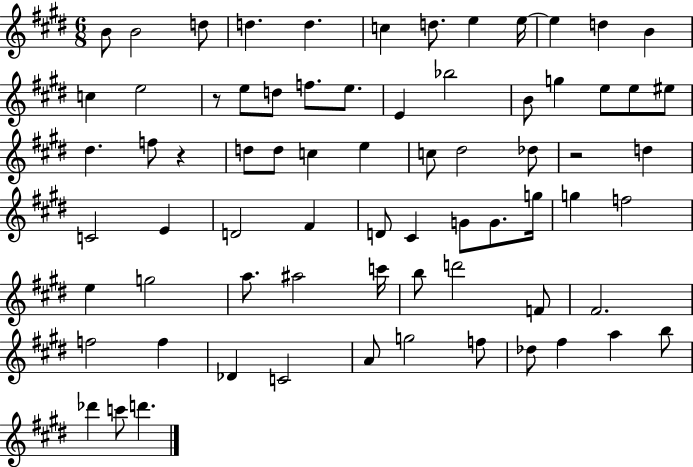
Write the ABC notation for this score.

X:1
T:
M:6/8
L:1/8
K:E
B B4 =d | =d3 =d3 | =c2 =d3/2 e2 e/2- | e2 =d2 B2 |
=c2 e4 | z e =d =f3/2 e3/2 | E2 _b4 | B =g2 e e ^e |
d3 =f z2 | =d =d =c2 e2 | =c d4 _d | z4 =d2 |
=C4 E2 | =D4 F2 | =D C2 =G =G3/2 =g/2 | =g2 =f4 |
e2 =g4 | a3/2 ^a4 =c'/2 | b =d'4 =F | F6 |
=f4 =f2 | _D2 =C4 | A =g4 =f | _d f2 a2 b |
_d'2 =c' =d'3 |]